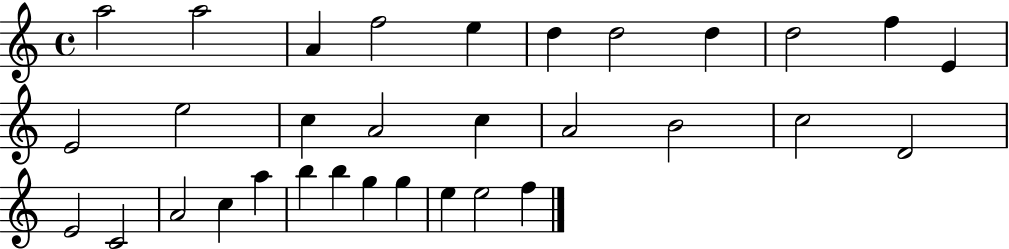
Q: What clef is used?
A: treble